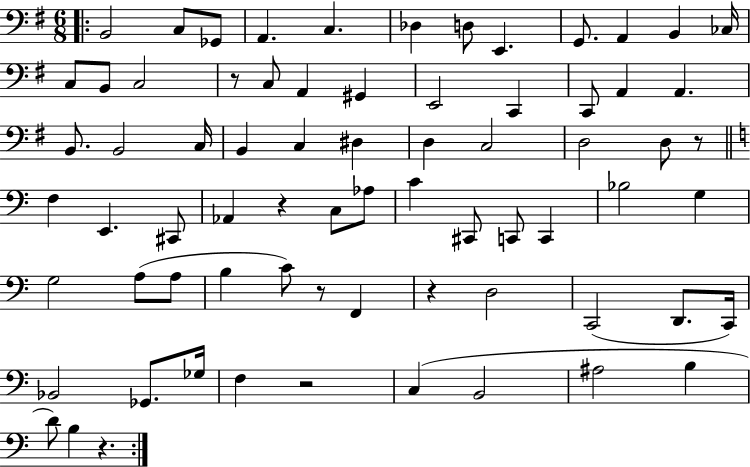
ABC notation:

X:1
T:
M:6/8
L:1/8
K:G clef=bass
|: B,,4 C, _G,, | A,,3 C,3 | _D,2 =D, E,,3 | G,,3/2 A,,2 B,,2 _C,/2 |
C, B,, C,4 | z C, A,,2 ^G,,2 | E,,4 C,,2 | C,, A,,2 A,,3 |
B,,3/2 B,,4 C,/2 | B,,2 C,2 ^D,2 | D,2 C,4 | D,4 D, z ||
K:C clef=bass
F,2 E,,3 ^C,, | _A,,2 z2 C, _A, | C2 ^C,, =C,, =C,,2 | _B,4 G,2 |
G,4 (A, A, | B,2 C) z F,,2 | z2 D,4 | (C,,4 D,,3/2 C,,/2) |
_B,,4 _G,,3/2 _G,/2 | F,2 z4 | (C,2 B,,4 | ^A,4 B,2 |
D) B,2 z3 :|